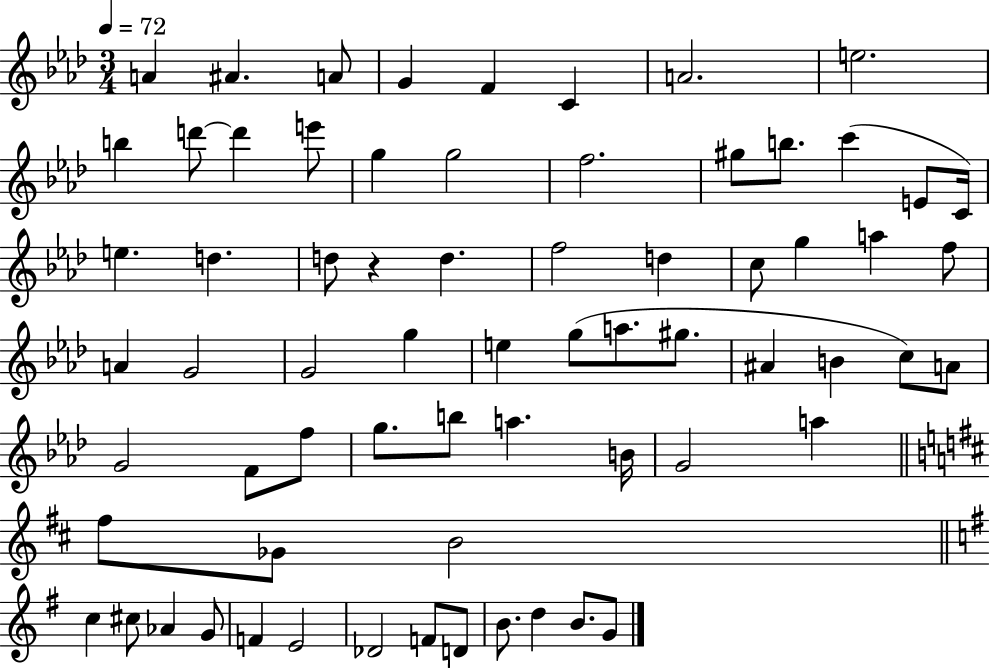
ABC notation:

X:1
T:
M:3/4
L:1/8
Q:1/4=72
K:Ab
=A2 ^A3 =A | G2 F2 C2 | =A6 | =e6 |
=b2 =d'- =d'2 =e' | g2 g4 | f6 | ^g =b3/2 (c'2 =E C/2) |
=e3 =d3 | =d z2 =d3 | f4 =d2 | c g2 =a2 f |
=A2 G4 | G4 g2 | =e2 (g =a3/2 ^g3/2 | ^A2 =B2 c) =A |
G4 F f | g3/2 =b =a3 =B/2 | G4 =a2 ||
K:Bm
f _G B4 ||
K:G
c2 ^c _A2 G | =F2 E4 | _D4 =F =D | B3/2 d2 B3/2 G |]